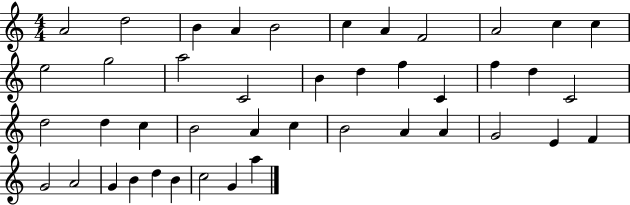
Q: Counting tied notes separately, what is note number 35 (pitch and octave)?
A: G4